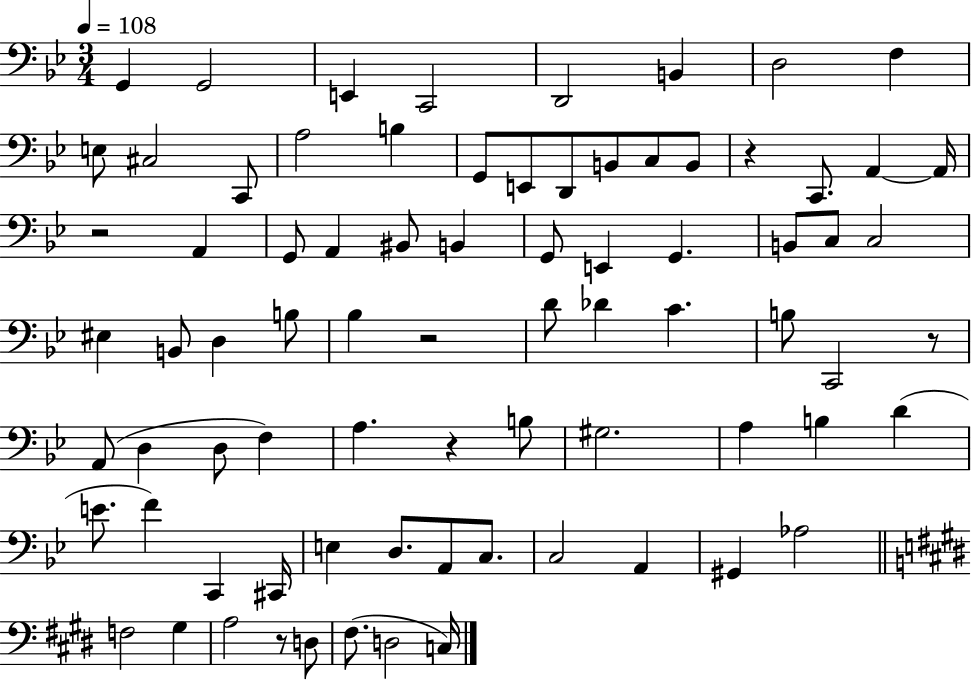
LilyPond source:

{
  \clef bass
  \numericTimeSignature
  \time 3/4
  \key bes \major
  \tempo 4 = 108
  g,4 g,2 | e,4 c,2 | d,2 b,4 | d2 f4 | \break e8 cis2 c,8 | a2 b4 | g,8 e,8 d,8 b,8 c8 b,8 | r4 c,8. a,4~ a,16 | \break r2 a,4 | g,8 a,4 bis,8 b,4 | g,8 e,4 g,4. | b,8 c8 c2 | \break eis4 b,8 d4 b8 | bes4 r2 | d'8 des'4 c'4. | b8 c,2 r8 | \break a,8( d4 d8 f4) | a4. r4 b8 | gis2. | a4 b4 d'4( | \break e'8. f'4) c,4 cis,16 | e4 d8. a,8 c8. | c2 a,4 | gis,4 aes2 | \break \bar "||" \break \key e \major f2 gis4 | a2 r8 d8 | fis8.( d2 c16) | \bar "|."
}